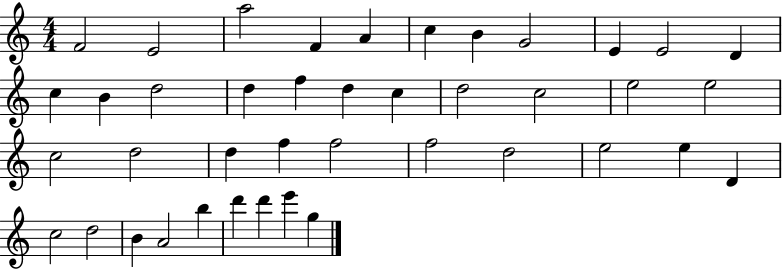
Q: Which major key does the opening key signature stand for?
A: C major